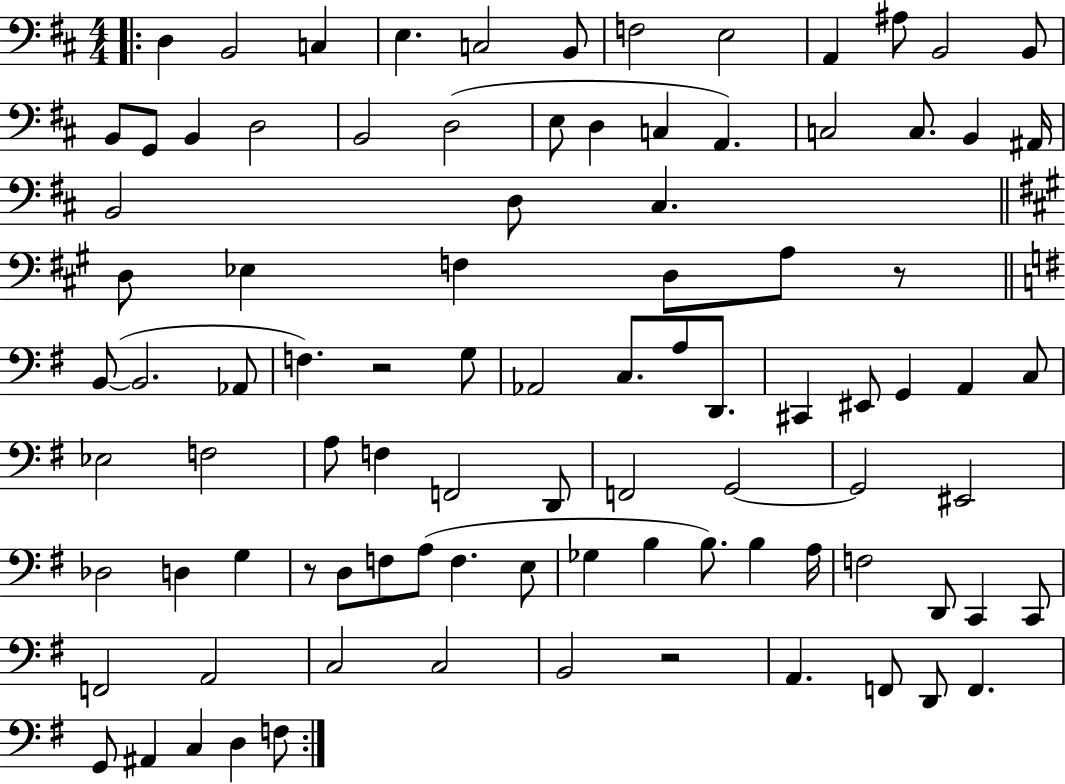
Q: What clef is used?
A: bass